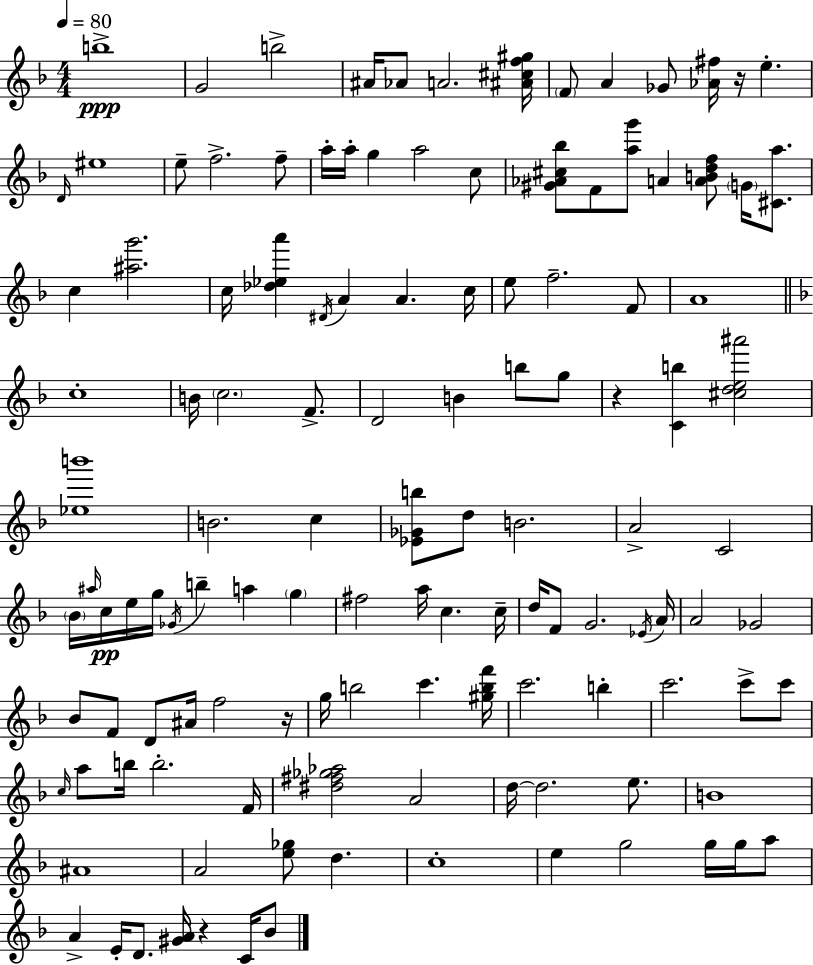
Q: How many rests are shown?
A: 4